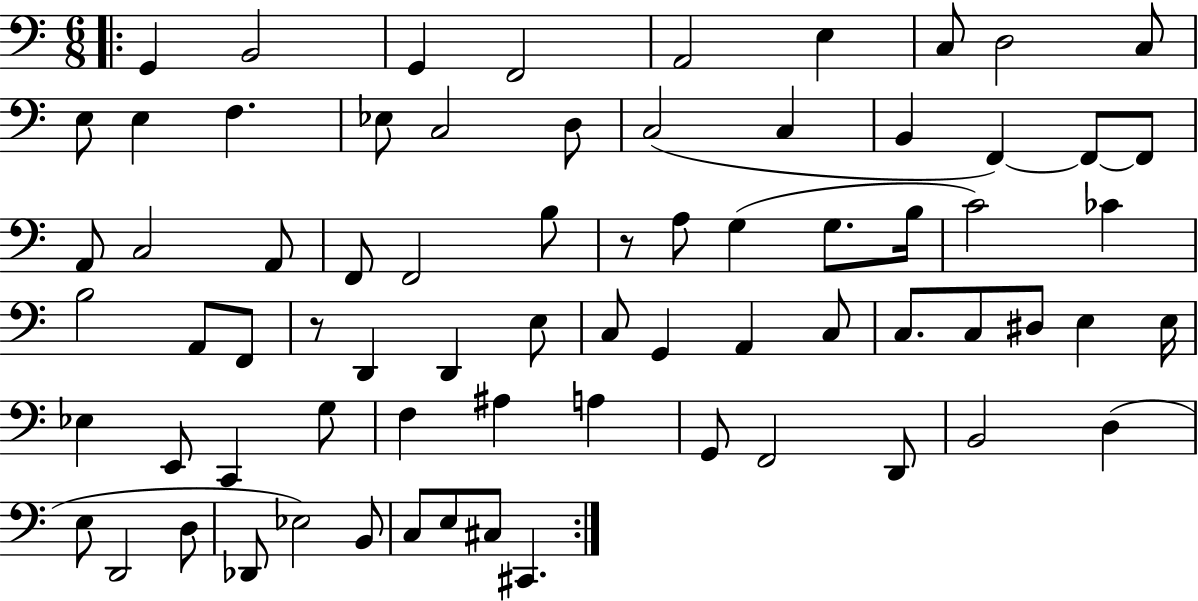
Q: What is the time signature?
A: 6/8